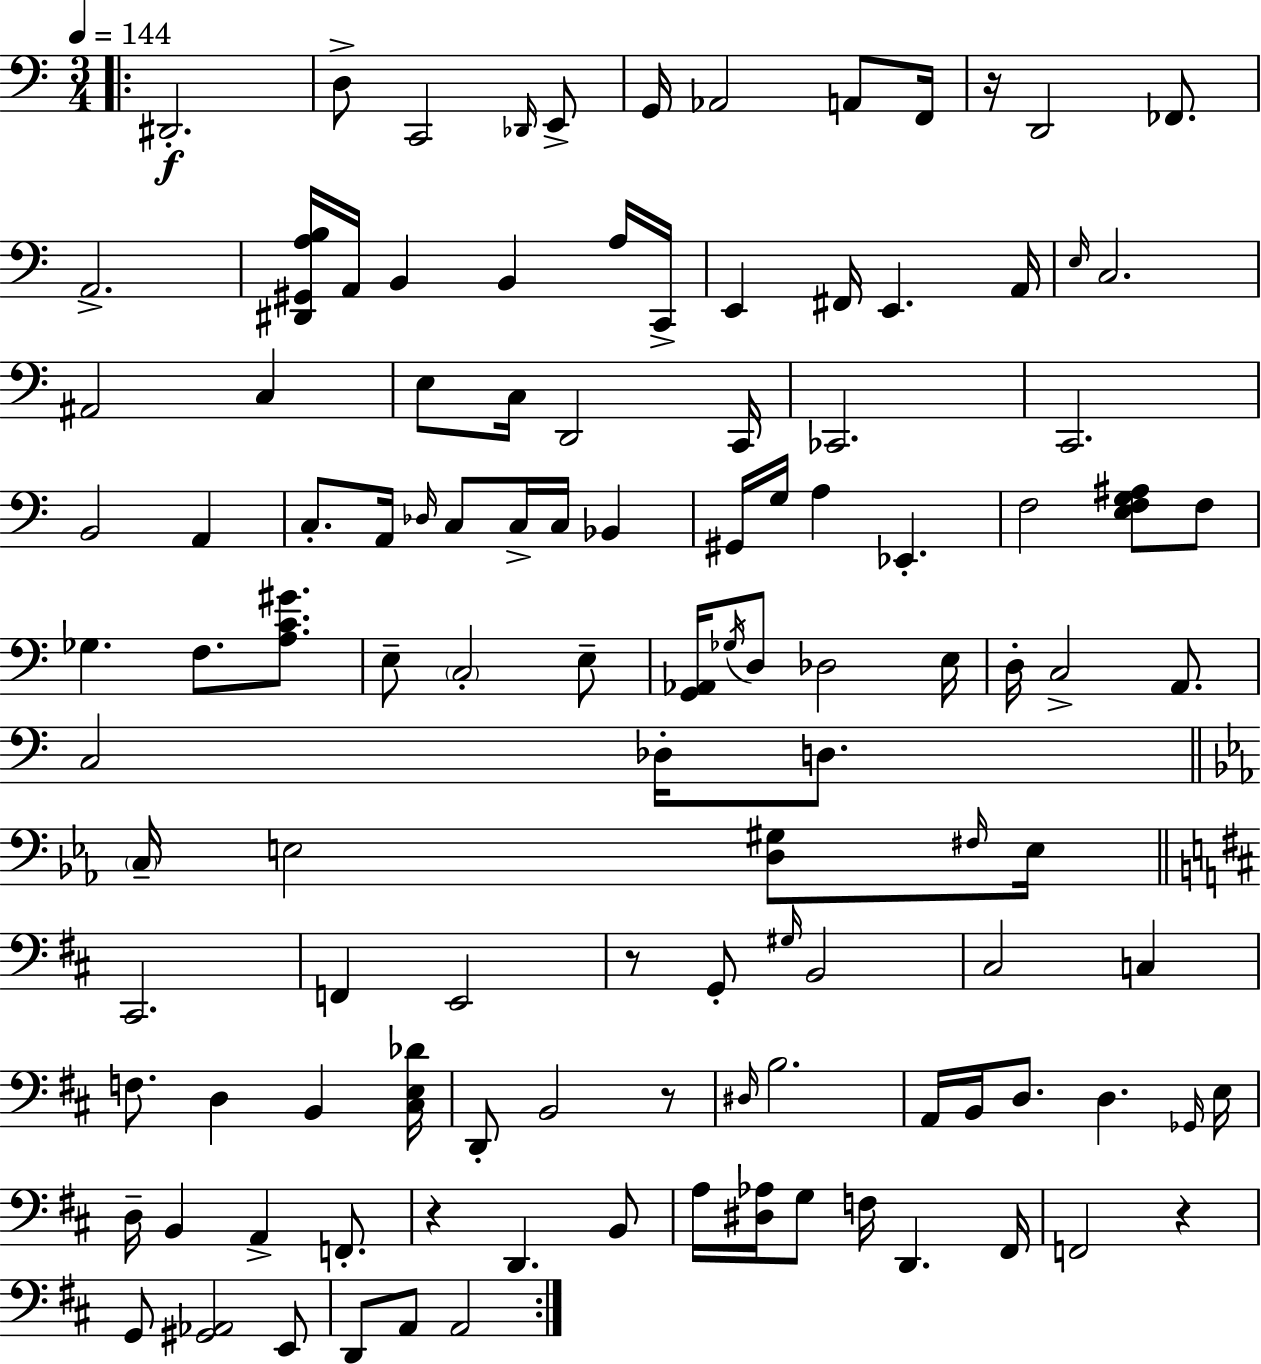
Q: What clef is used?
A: bass